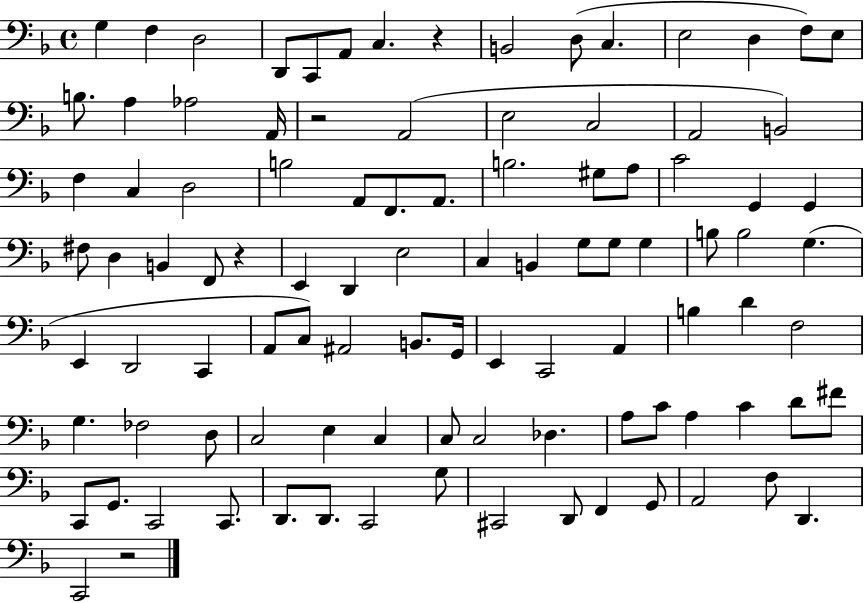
G3/q F3/q D3/h D2/e C2/e A2/e C3/q. R/q B2/h D3/e C3/q. E3/h D3/q F3/e E3/e B3/e. A3/q Ab3/h A2/s R/h A2/h E3/h C3/h A2/h B2/h F3/q C3/q D3/h B3/h A2/e F2/e. A2/e. B3/h. G#3/e A3/e C4/h G2/q G2/q F#3/e D3/q B2/q F2/e R/q E2/q D2/q E3/h C3/q B2/q G3/e G3/e G3/q B3/e B3/h G3/q. E2/q D2/h C2/q A2/e C3/e A#2/h B2/e. G2/s E2/q C2/h A2/q B3/q D4/q F3/h G3/q. Fb3/h D3/e C3/h E3/q C3/q C3/e C3/h Db3/q. A3/e C4/e A3/q C4/q D4/e F#4/e C2/e G2/e. C2/h C2/e. D2/e. D2/e. C2/h G3/e C#2/h D2/e F2/q G2/e A2/h F3/e D2/q. C2/h R/h